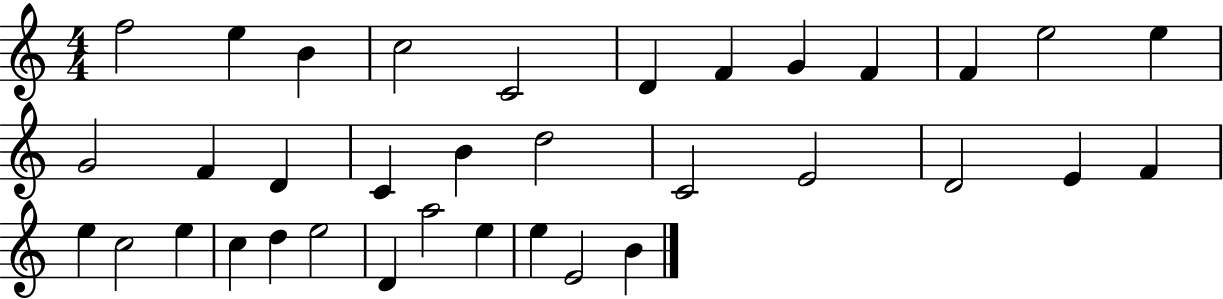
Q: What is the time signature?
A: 4/4